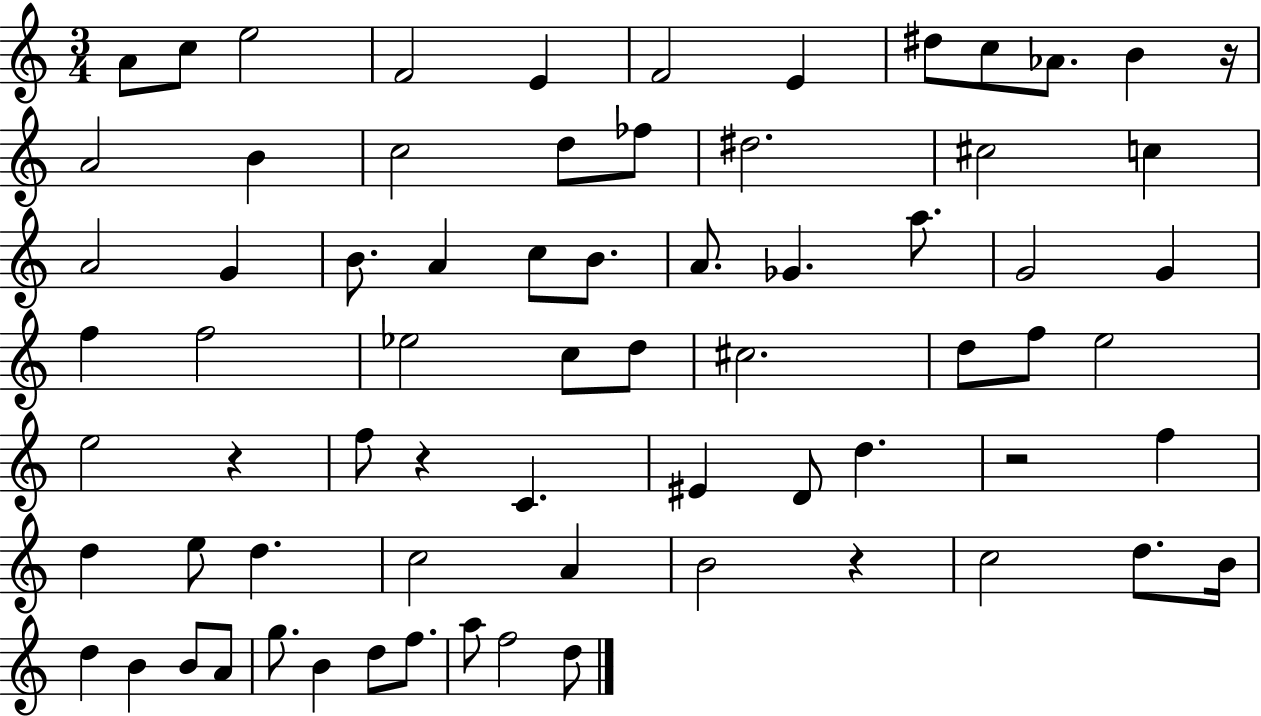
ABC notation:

X:1
T:
M:3/4
L:1/8
K:C
A c e4 | F4 E2 | F4 E2 | ^d c _A3/2 B2 z/2 |
A4 B2 | c4 d _f | ^d6 | ^c4 =c2 |
A4 G2 | B3/2 A2 c B3/2 | A3/2 _G3 a3/2 | G4 G2 |
f2 f4 | _e4 c d | ^c6 | d f e4 |
e4 z2 | f z2 C3 | ^E2 D d3 | z4 f2 |
d2 e d3 | c4 A2 | B4 z2 | c4 d3/2 B/2 |
d2 B2 B A | g3/2 B2 d f3/2 | a f4 d |]